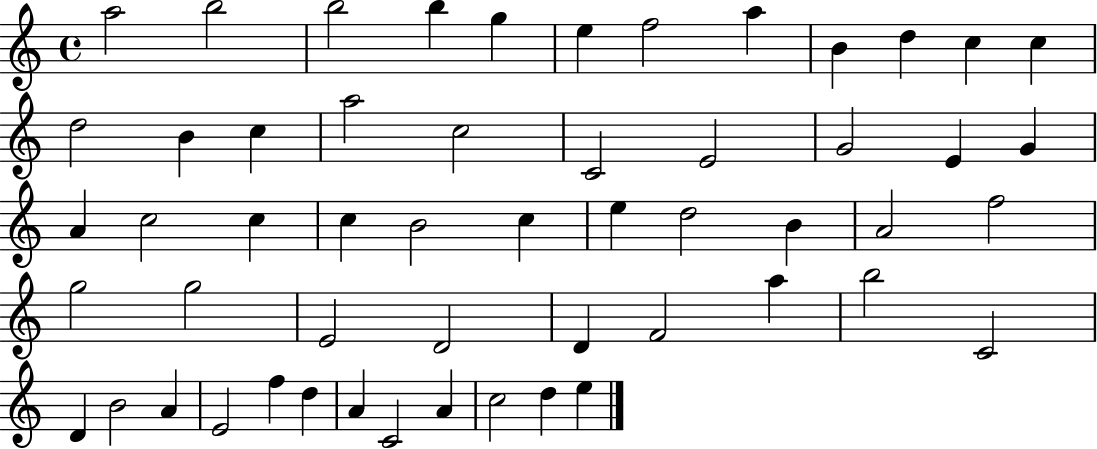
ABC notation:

X:1
T:
M:C
L:1/8
K:C
a4 b4 | b4 b2 g2 | e2 f4 a2 | B2 d2 c2 c2 |
d4 B2 c2 | a4 c4 | C4 E4 | G4 E2 G2 |
A2 c4 c2 | c2 B4 c2 | e2 d4 B2 | A4 f4 |
g4 g4 | E4 D4 | D2 F4 a2 | b4 C4 |
D2 B4 A2 | E4 f2 d2 | A2 C4 A2 | c4 d2 e2 |]